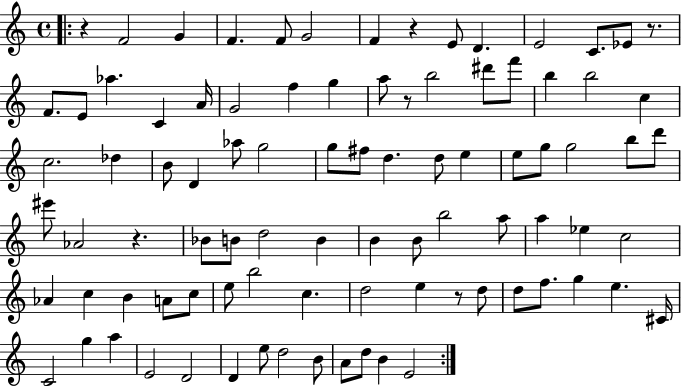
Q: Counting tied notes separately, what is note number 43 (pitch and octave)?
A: E#6